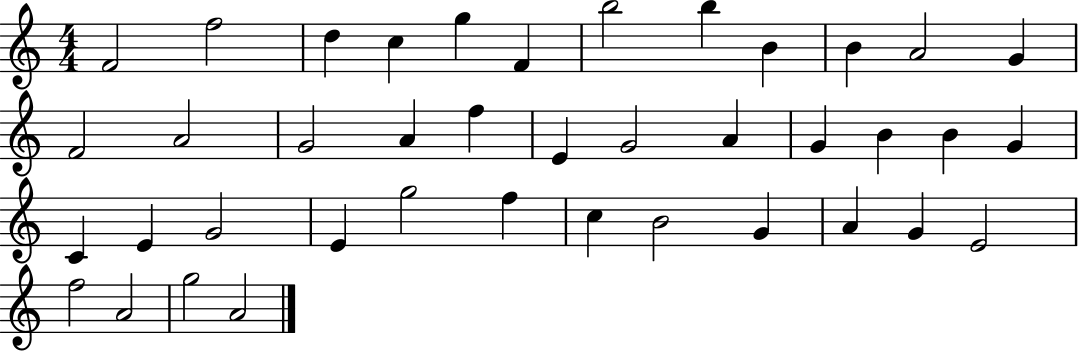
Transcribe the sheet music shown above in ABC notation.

X:1
T:
M:4/4
L:1/8
K:C
F4 f4 | d2 c2 g2 F2 | b4 b2 B2 | B2 A4 G2 |
F4 A4 | G4 A2 f2 | E2 G4 A2 | G2 B2 B2 G2 |
C2 E2 G4 | E2 g4 f2 | c2 B4 G2 | A2 G2 E4 |
f4 A4 | g4 A4 |]